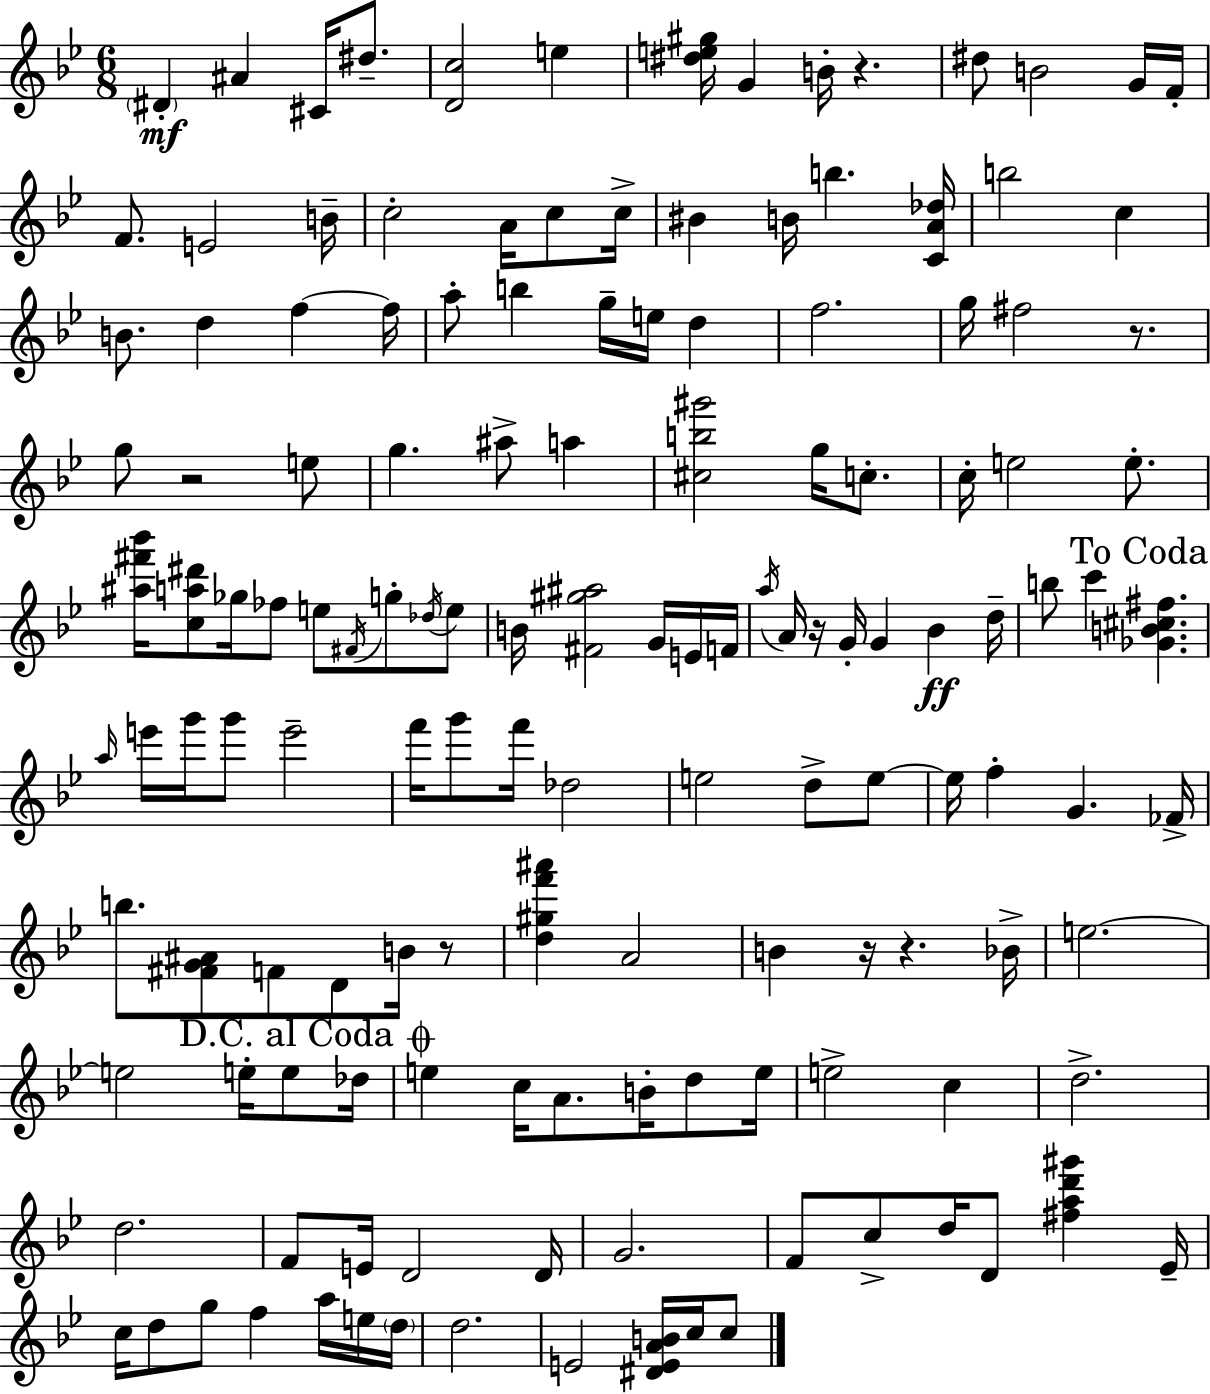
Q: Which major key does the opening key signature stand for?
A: Bb major